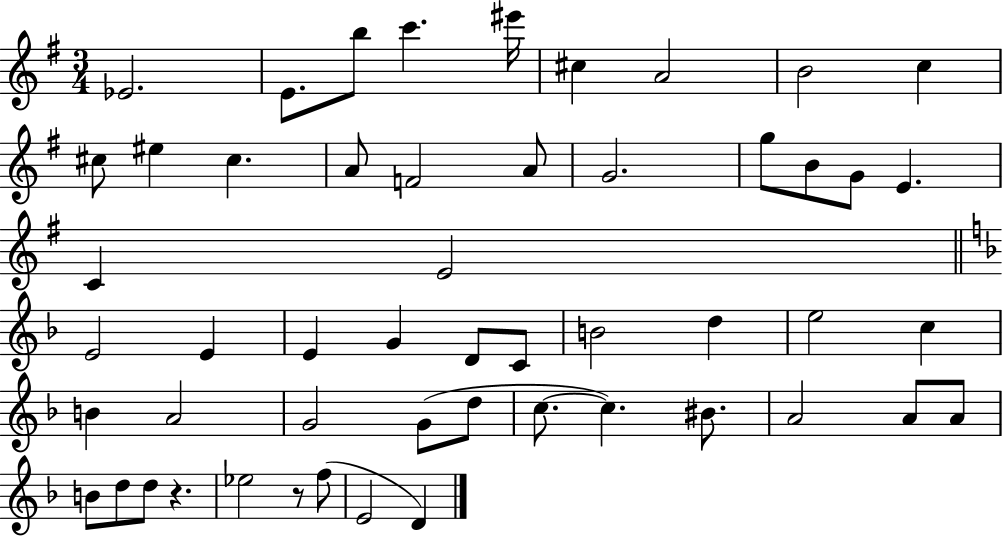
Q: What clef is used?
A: treble